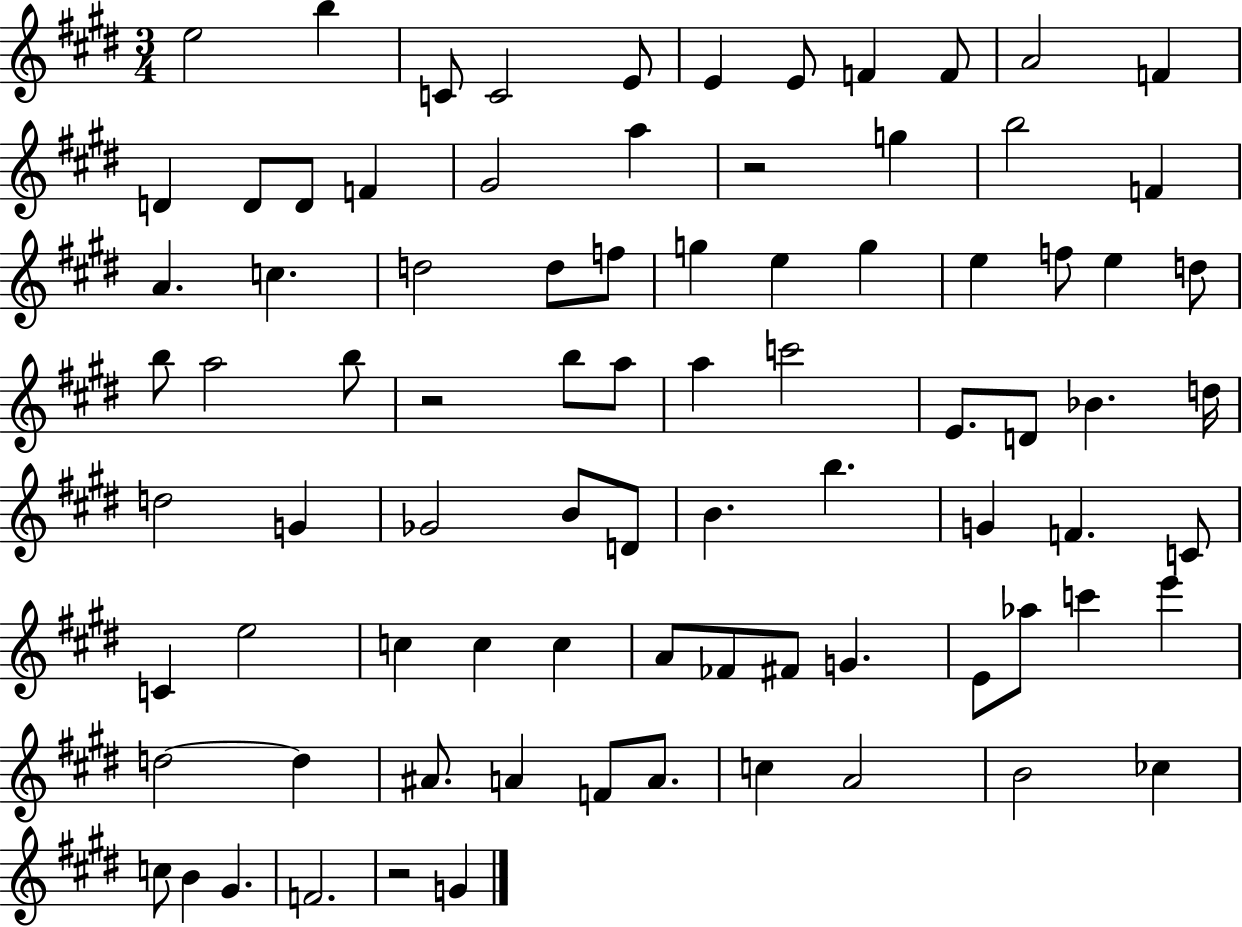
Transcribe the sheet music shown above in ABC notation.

X:1
T:
M:3/4
L:1/8
K:E
e4 b2 | =C =C4 E | E2 E =F2 =F | A4 =F2 |
=D2 =D =D =F2 | G4 a2 | z4 =g2 | b4 =F2 |
A3 =c3 | =d4 =d =f | =g2 e2 =g2 | e2 =f e2 =d |
b a4 b | z4 b a | a2 =c'4 | E3/2 =D _B3 =d/2 |
=d4 =G2 | _G4 B =D | B3 b3 | =G2 =F3 =C |
=C2 e4 | =c2 =c2 =c2 | A _F ^F =G3 | E _a =c'2 e'2 |
=d4- =d2 | ^A3/2 =A2 =F =A3/2 | =c2 A4 | B4 _c2 |
=c B2 G3 | =F6 | z4 =G2 |]